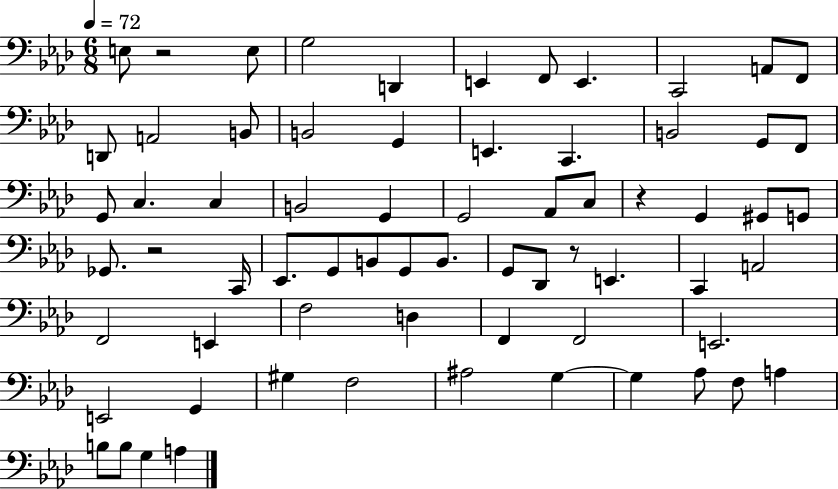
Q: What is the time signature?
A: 6/8